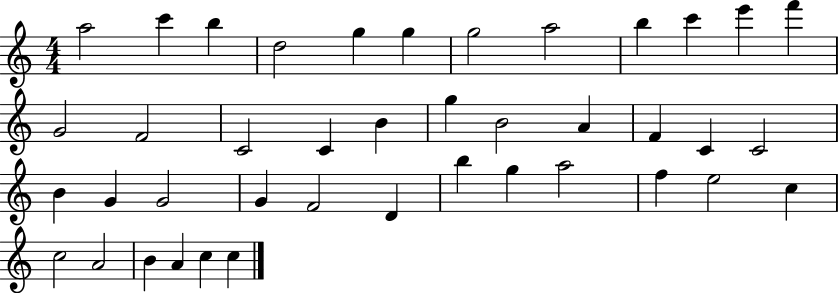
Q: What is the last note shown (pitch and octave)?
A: C5